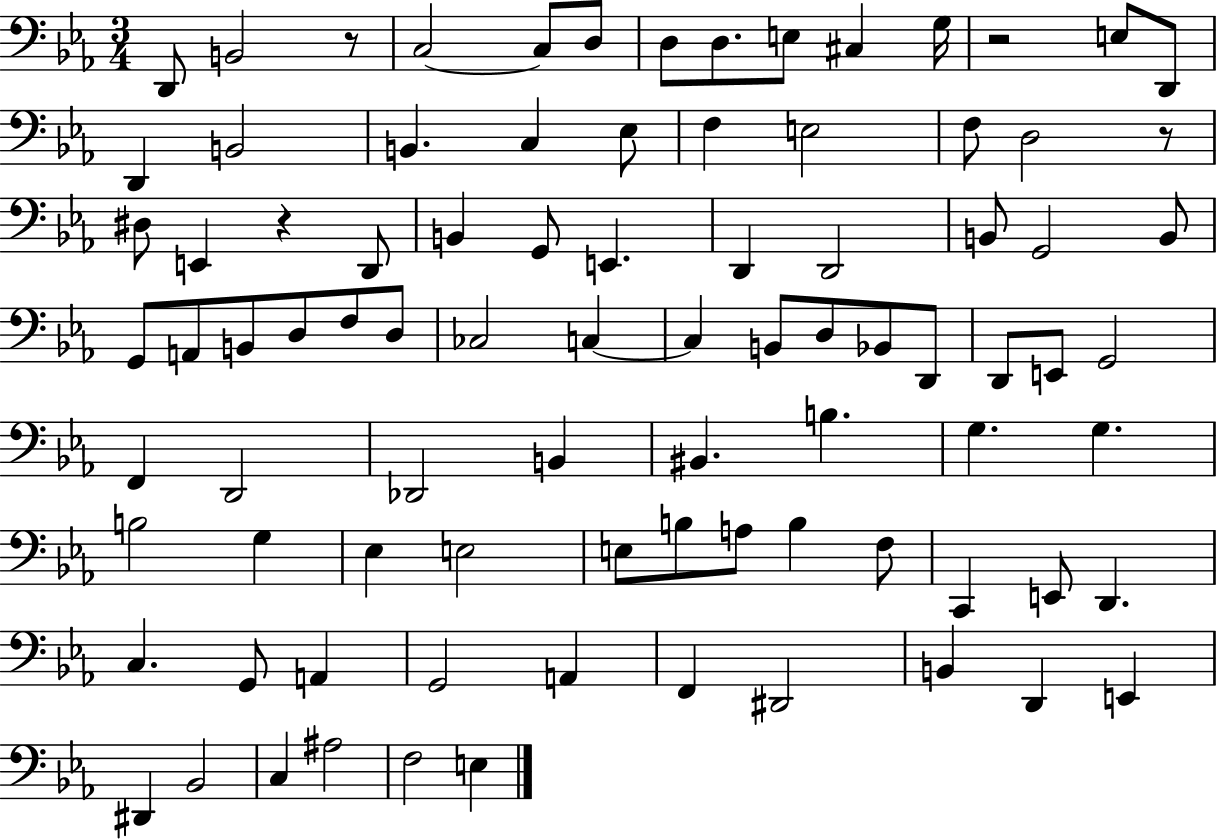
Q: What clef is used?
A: bass